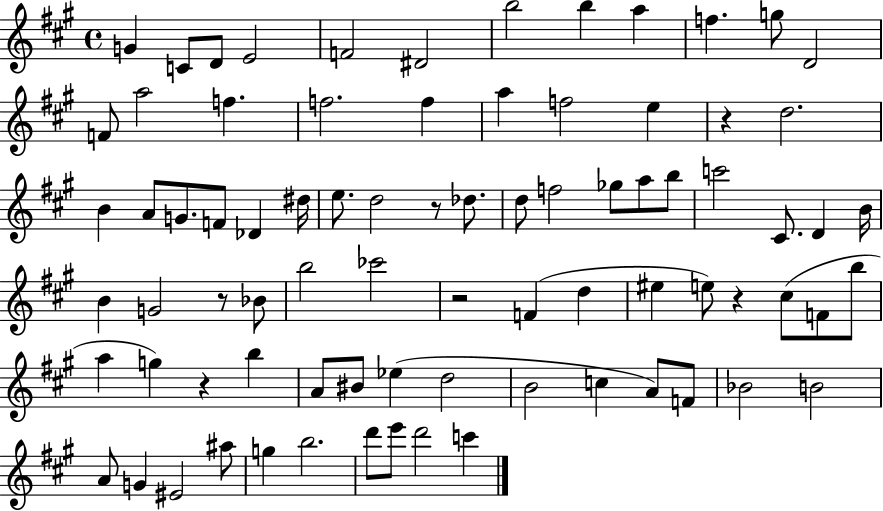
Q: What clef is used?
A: treble